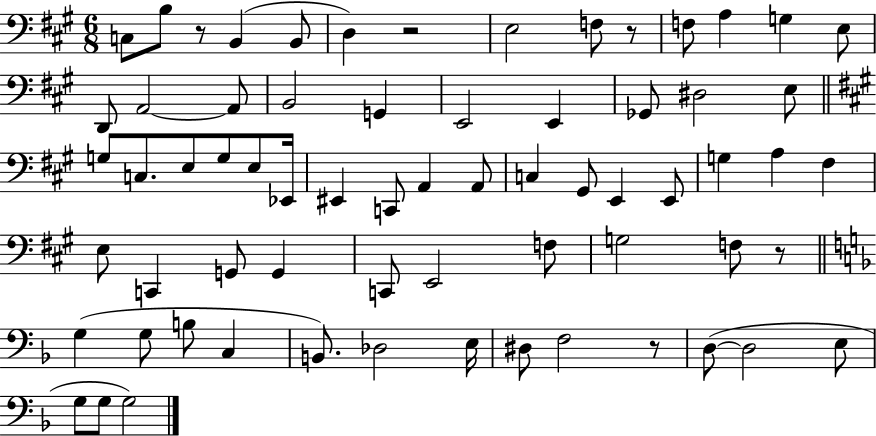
X:1
T:
M:6/8
L:1/8
K:A clef=bass
=C, B, z (B,,2 B,, | D,2) z4 | E,4 =F, z | =F, A,2 =G,2 E, |
D,, A,,4- A,, | B,,4 =G,,2 | E,,4 E,,2 | _G,, ^D,4 E, ||
K:A clef=bass
=G, =C,3/2 E, =G, E, _E,,/2 | ^E,,2 =C,, A,,2 A,, | =C,2 G,, E,,2 E,, | =G,2 A,2 F,2 |
E, =C,,2 =G,, =G,,2 | =C,, E,,4 =F, | =G,4 =F, z ||
K:Dm clef=bass
(G,2 G, =B, C,2 | =B,,3/2) _D,4 E,/2 | ^D, F,4 z | (D,- D,4 E, |
G, G, G,4) |]